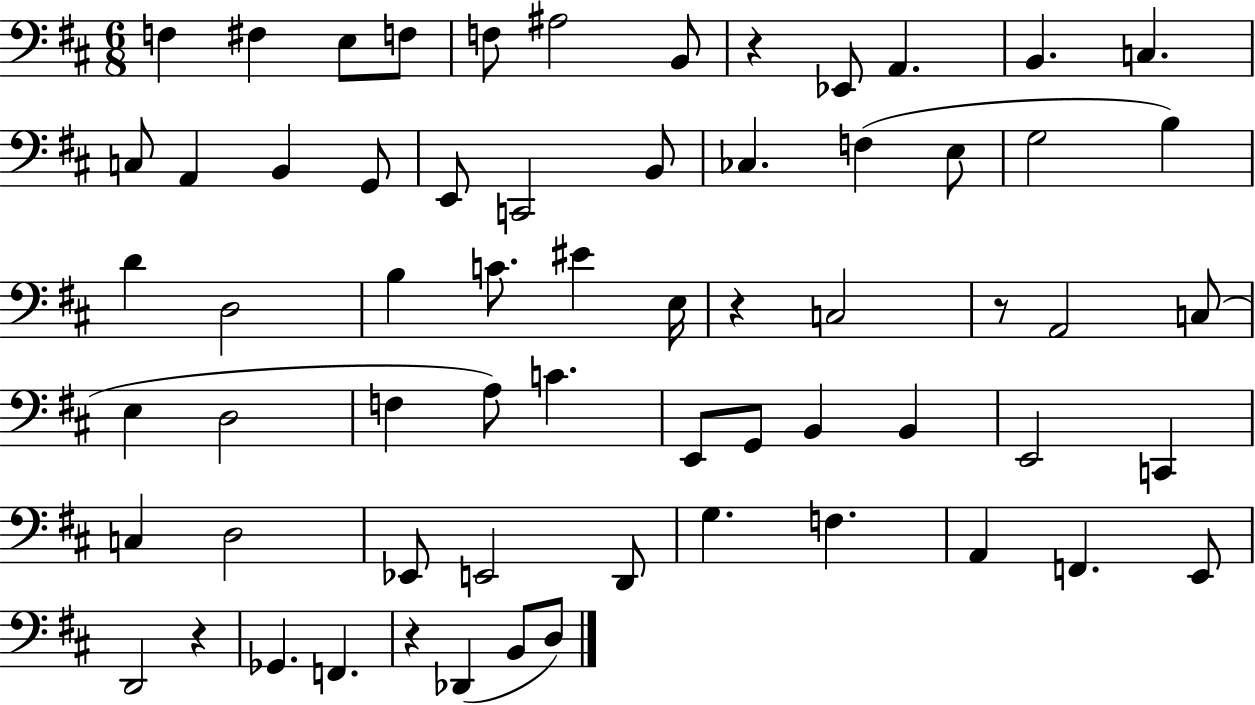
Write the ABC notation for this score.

X:1
T:
M:6/8
L:1/8
K:D clef=bass
=F,2 ^F,2 E, =F, | =F, ^A,4 B,, | z2 _E,, A,,3 | B,,3 =C,3 |
=C, A,,2 B,,2 G,, | E,, =C,,4 B,, | _C,3 (=F,2 E, | G,4 B,2) |
D2 D,4 | B,2 =C3/2 ^E2 =E,/2 | z2 =C,4 | z A,,4 (=C, |
E,2 D,4 | =F,2 A,) =C3 | E,, G,, B,,2 B,,2 | E,,4 =C,,2 |
=C,2 D,4 | _E,, =E,,4 D,, | G,3 =F,3 | A,,2 =F,,3 E,, |
D,,4 z2 | _G,,3 =F,,3 | z2 (_D,,2 B,, =D,) |]